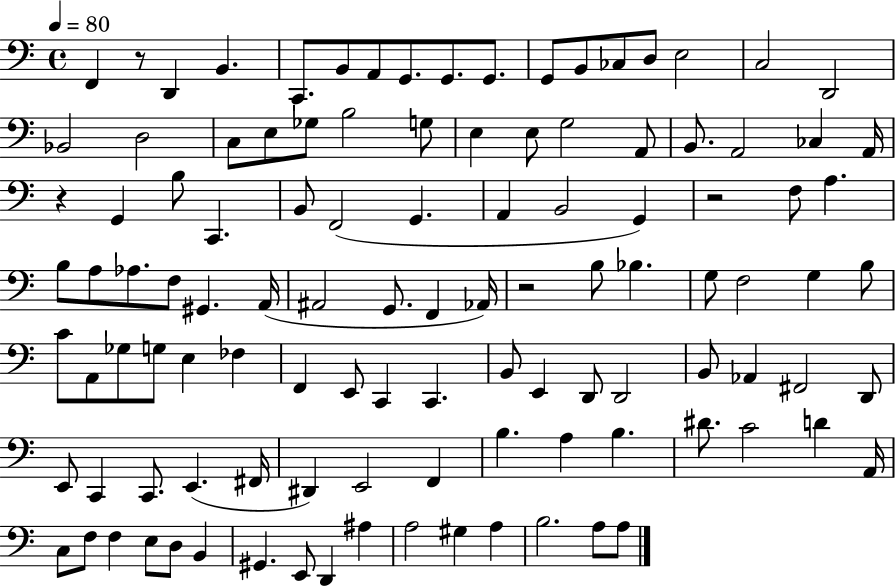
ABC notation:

X:1
T:
M:C
L:1/8
Q:1/4=80
K:C clef=bass
F,,2 z D,,2 B,,3 | C,,3/2 B,, A,, G,,3/2 G,,3/2 G,,3/2 | G,, B,, _C, D, E,4 | C,4 D,,4 |
_B,,4 D,4 | C, E, _G, B,4 =G, | E,2 E, G,4 A,, | B,,3/2 A,,4 _C,2 A,,/2 |
z2 G,,2 B, C,,3 | B,, (F,,4 G,,3 | A,,2 B,,4 G,,2) | z4 F, A,3 |
B, A, _A,3/2 F, ^G,,3 (=A,,/2 | ^A,,4 G,,3/2 F,,2 _A,,/2) | z4 B, _B,3 | G, F,4 G,2 B, |
C A,, _G, =G, E,2 _F,2 | F,,2 E,, C,,2 C,,3 | B,, E,,2 D,, D,,4 | B,, _A,,2 ^F,,4 D,, |
E,, C,,2 C,,3/2 (E,,3 ^F,,/2 | ^D,,2) E,,4 F,,2 | B,3 A,2 B,3 | ^D3/2 C4 =D2 A,,/2 |
C, F, F,2 E, D, B,,2 | ^G,,3 E,, D,,2 ^A,2 | A,4 ^G,2 A,2 | B,6 A, A, |]